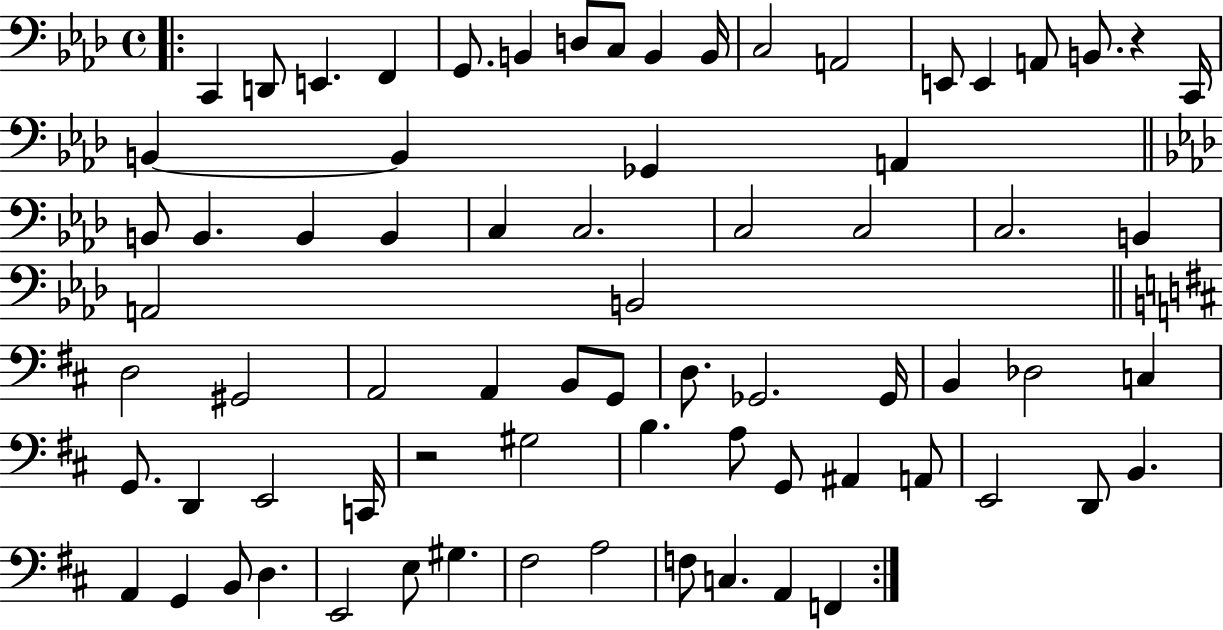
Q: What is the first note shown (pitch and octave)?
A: C2